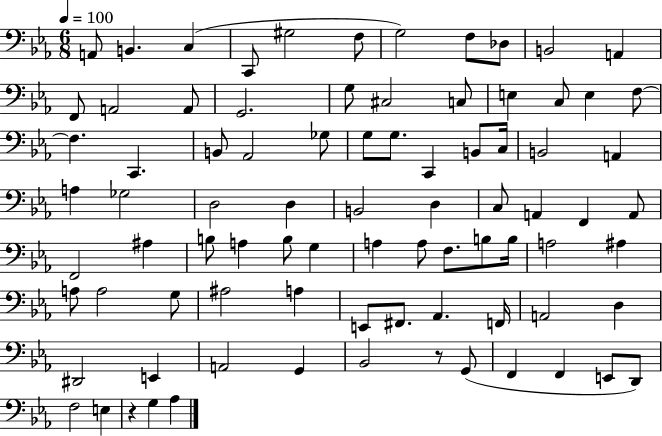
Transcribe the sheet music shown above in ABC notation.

X:1
T:
M:6/8
L:1/8
Q:1/4=100
K:Eb clef=bass
=A,, =B,,3 (C,2 | C,, ^G,4 F, | G,4) F, _D, | =B,,4 =A,,2 |
F,, =A,,4 =A,, | G,,6 | G, ^C,4 =C, | =E,2 C, =E,2 F,- |
F,3 C,,3 | =B,, A,,4 _G, | G, G,3/2 C,,2 =B,, C,/2 | =B,,4 =A,,2 |
=A,2 _G,4 | D,4 D,2 | =B,,4 D,2 | C, =A,,2 F,,2 =A,, |
F,,4 ^A,2 | =B, =A,2 =B, G,2 | =A,2 =A, F,3/2 =B, =B,/2 | =A,4 ^A,2 |
=A, =A,4 G, | ^A,4 =A,2 | =E,, ^F,,3/2 A,,3 =F,,/2 | =A,,4 D,2 |
^D,,4 =E,,2 | =A,,4 G,,2 | B,,4 z (G,, | F,,2 F,,2 =E,, D,,) |
F,4 =E,2 | z2 G,2 A,2 |]